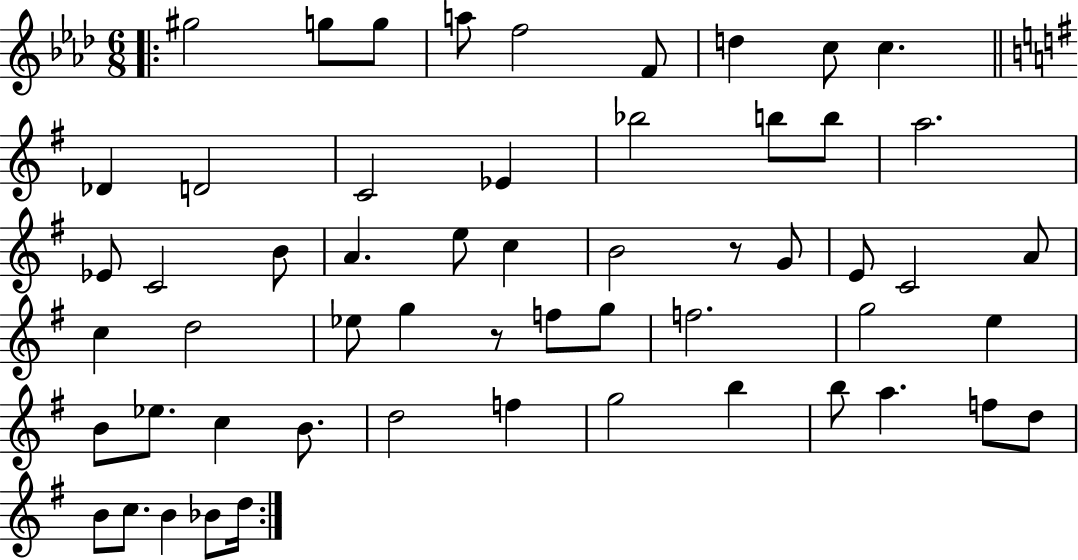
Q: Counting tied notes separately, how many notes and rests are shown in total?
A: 56